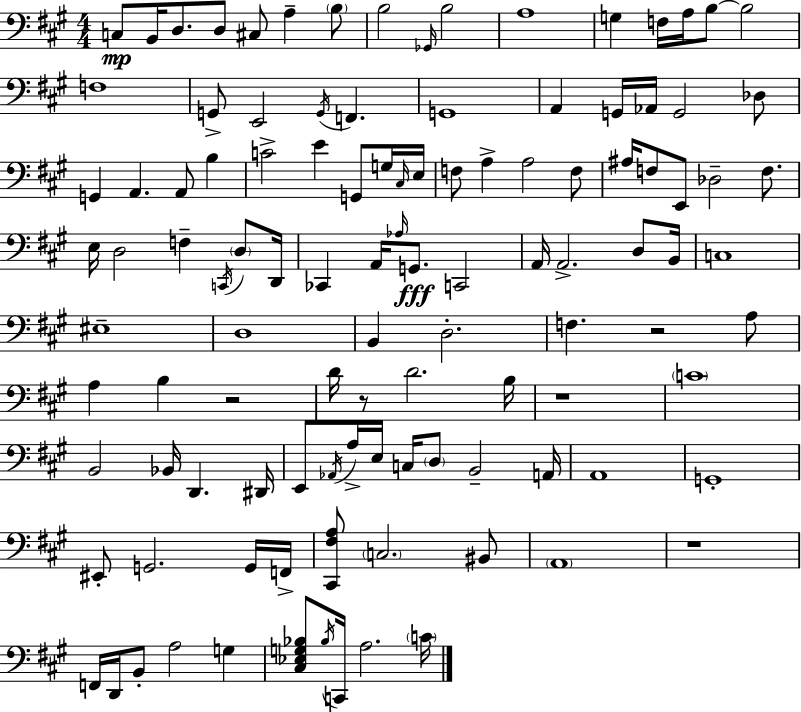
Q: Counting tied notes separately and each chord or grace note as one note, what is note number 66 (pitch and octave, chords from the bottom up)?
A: D3